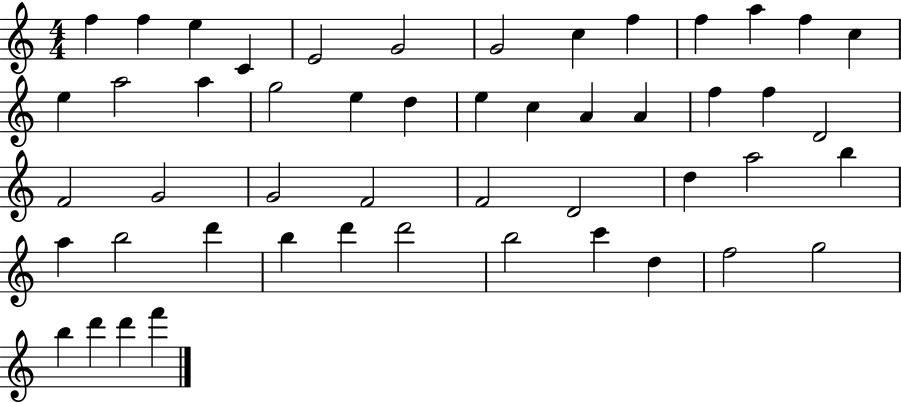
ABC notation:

X:1
T:
M:4/4
L:1/8
K:C
f2 f2 e2 C2 | E4 G4 | G4 c2 f2 | f2 a2 f2 c2 |
e2 a4 a2 | g4 e2 d2 | e2 c2 A2 A2 | f2 f2 D4 |
F4 G4 | G4 F4 | F4 D4 | d2 a4 b2 |
a2 b4 d'2 | b2 d'2 d'4 | b4 c'2 d2 | f4 g4 |
b2 d'2 d'2 f'2 |]